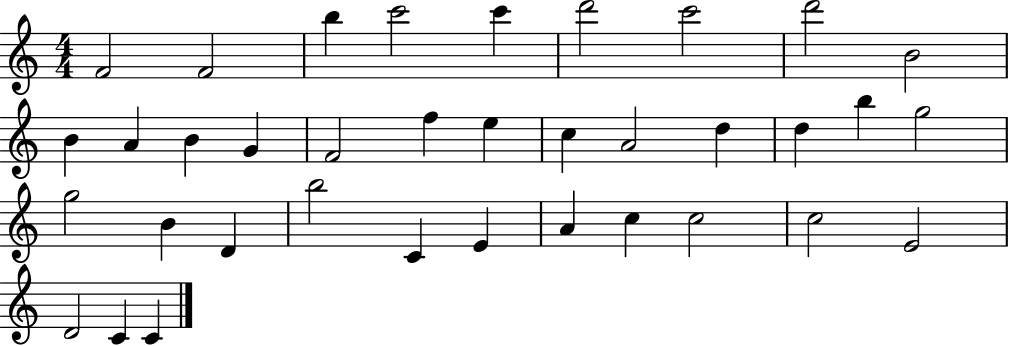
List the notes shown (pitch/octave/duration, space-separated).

F4/h F4/h B5/q C6/h C6/q D6/h C6/h D6/h B4/h B4/q A4/q B4/q G4/q F4/h F5/q E5/q C5/q A4/h D5/q D5/q B5/q G5/h G5/h B4/q D4/q B5/h C4/q E4/q A4/q C5/q C5/h C5/h E4/h D4/h C4/q C4/q